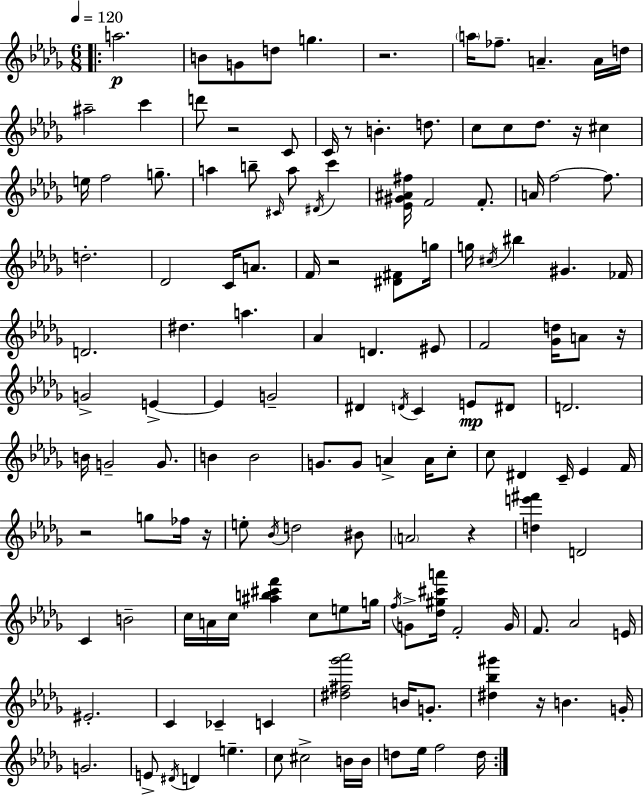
X:1
T:
M:6/8
L:1/8
Q:1/4=120
K:Bbm
|: !p!=a6 | =B =G =d =g3 | z6 | =a/2 !tenuto!_f3/2 !tenuto!=A3 =A/2 =d/2 |
!tenuto!^a4 c'2 | =d' z4 C | C/2 z .=B3 =d3/2 | c c d3/2 z/2 ^c2 |
=e/2 f4 !tenuto!=g3/2 | =a2 !tenuto!=b {^C/2} =a {/^D/2} =c'2 | [E^G^A^f]/2 =F4 .=F3/2 | =A/2 f4- f3/2 |
.=d6 | D4 C/2 =A3/2 | F/2 z4 [^D^F] =g/2 | =g/2 {/^c/2} ^b2 ^G3 _F/2 |
=D6 | ^d3 =a3 | A2 =D3 ^E | F4 [G=d]/2 =A z/2 |
!accent!=G4 !accent!=E2- | =E2 !tenuto!=G4 | ^D2 {/=D/2} C2 !mp!=E ^D | =D6 |
=B/2 !tenuto!=G4 =G3/2 | =B2 =B4 | =G3/2 =G !accent!=A2 =A/2 .c | c ^D2 !tenuto!C/2 E2 F/2 |
z4 =g _f/2 z/2 | .=e {/B/2} =d4 ^B | =A4 z2 | [=d=e'^f']2 =D4 |
C2 !tenuto!=B4 | c/2 =A/2 c/2 [^a=b^c'f']2 =c =e =g/2 | {/f/2} !accent!=G [d^g^c'=a']/2 .F4 =G/2 | F3/2 A4 =E/2 |
.^E6 | C2 !tenuto!_C2 =C2 | [^d^fg'a']4 =B/2 .=G3/2 | [^db^g']2 z/2 =B3 .=G/2 |
=G6 | !accent!=E {/^D/2} =D2 !tenuto!=e3 | c !accent!^c4 =B/2 =B/2 | =d e/2 f4 =d/2 :|